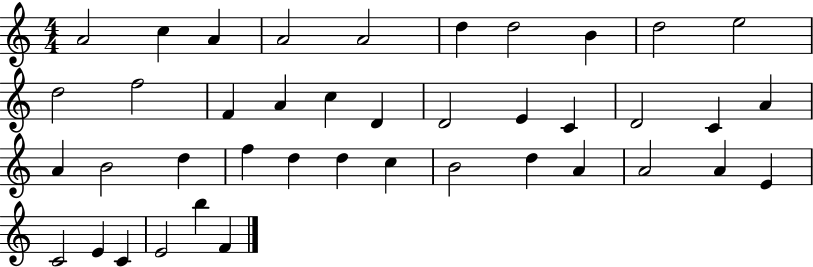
A4/h C5/q A4/q A4/h A4/h D5/q D5/h B4/q D5/h E5/h D5/h F5/h F4/q A4/q C5/q D4/q D4/h E4/q C4/q D4/h C4/q A4/q A4/q B4/h D5/q F5/q D5/q D5/q C5/q B4/h D5/q A4/q A4/h A4/q E4/q C4/h E4/q C4/q E4/h B5/q F4/q